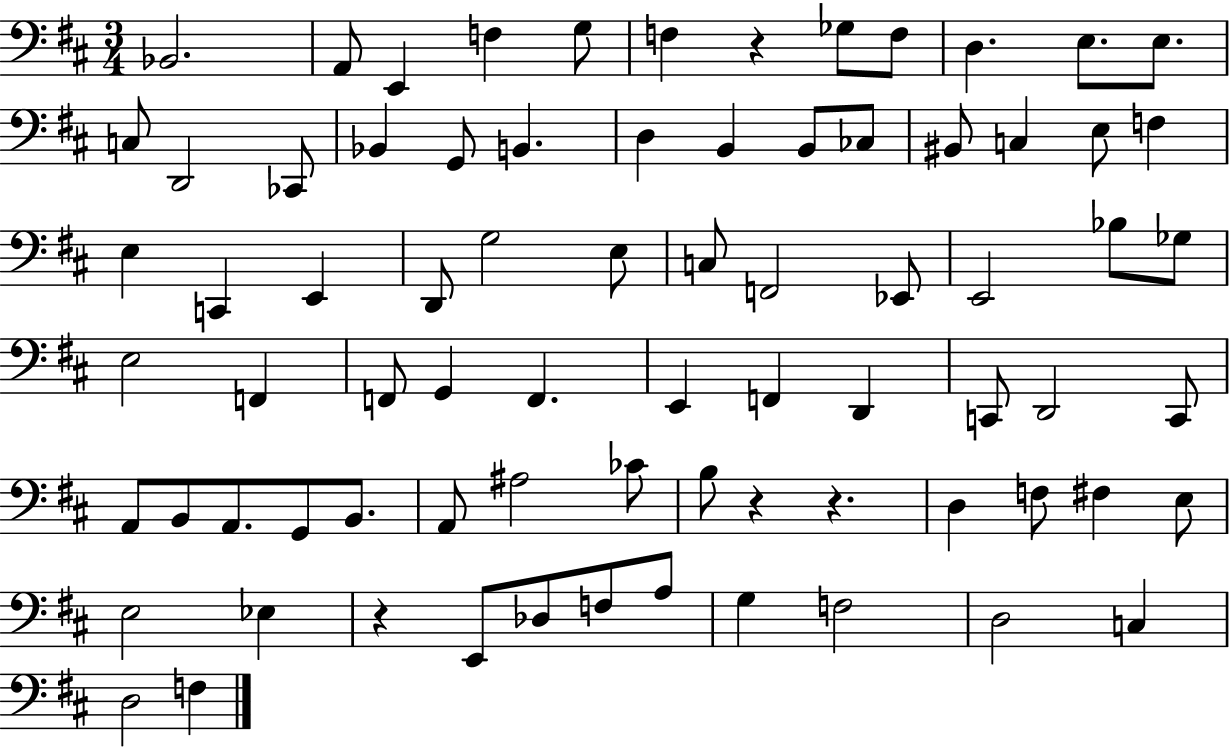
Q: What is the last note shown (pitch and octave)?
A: F3